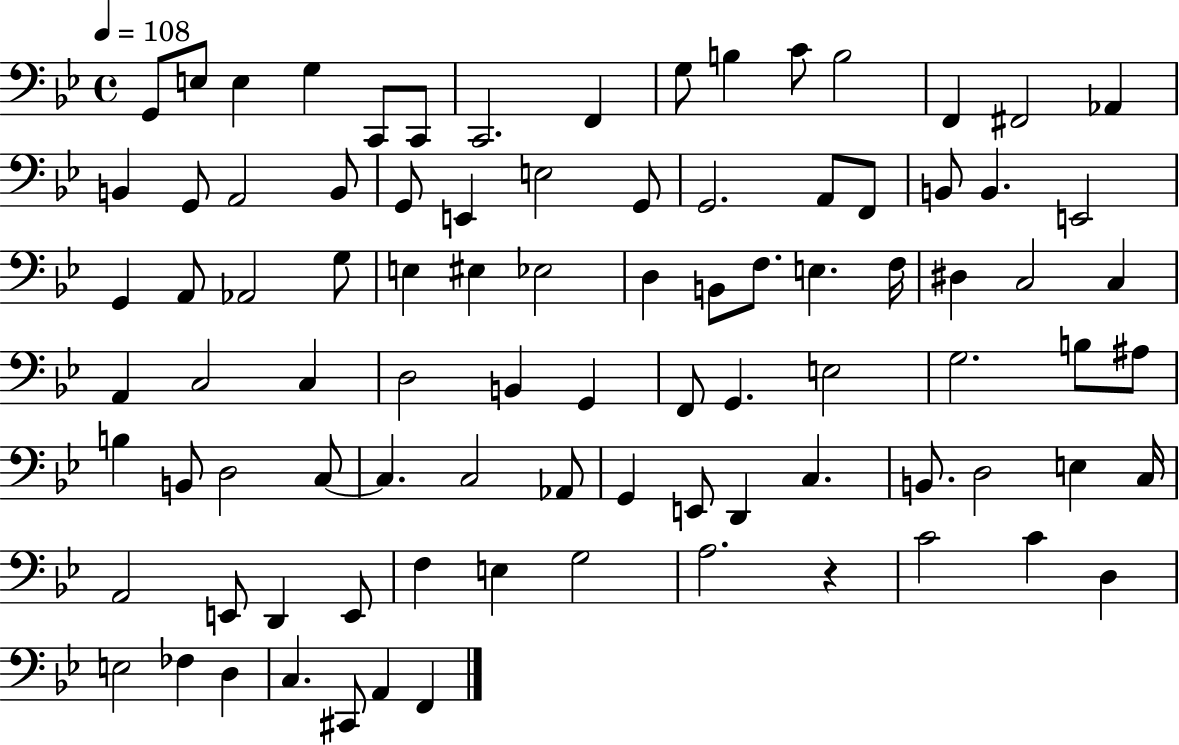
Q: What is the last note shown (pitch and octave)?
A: F2